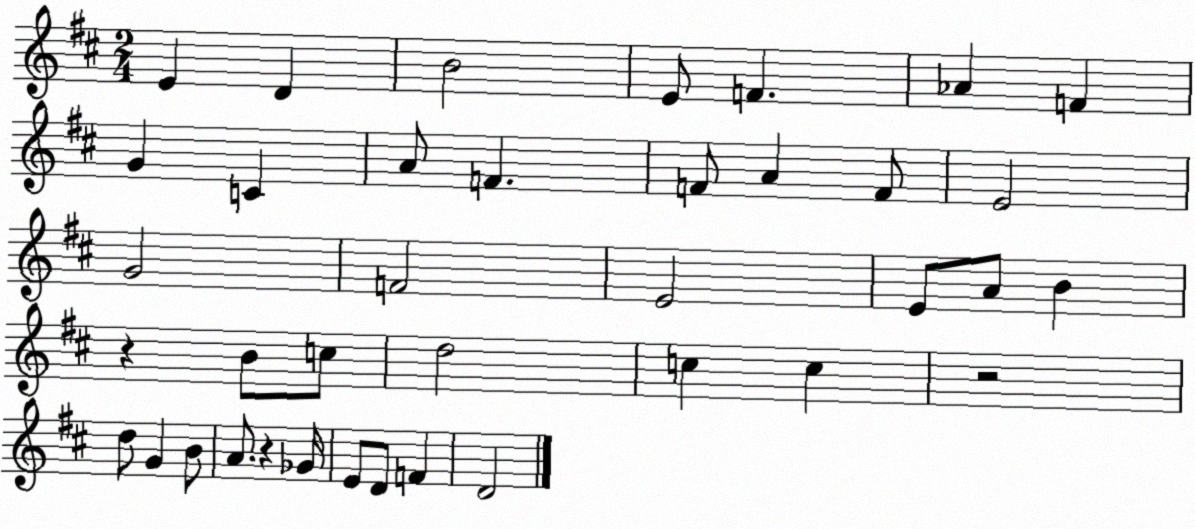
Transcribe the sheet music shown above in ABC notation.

X:1
T:
M:2/4
L:1/8
K:D
E2 D2 | B4 | E =F3 | _A2 =F2 |
G2 =C2 | A =F3 | =F A2 =F | E4 |
G4 | =F4 | E4 | E A B2 |
z2 B =c | d4 | =c2 =c2 | z4 |
d G2 B | A3/2 z2 _G/2 | E D =F2 | D4 |]